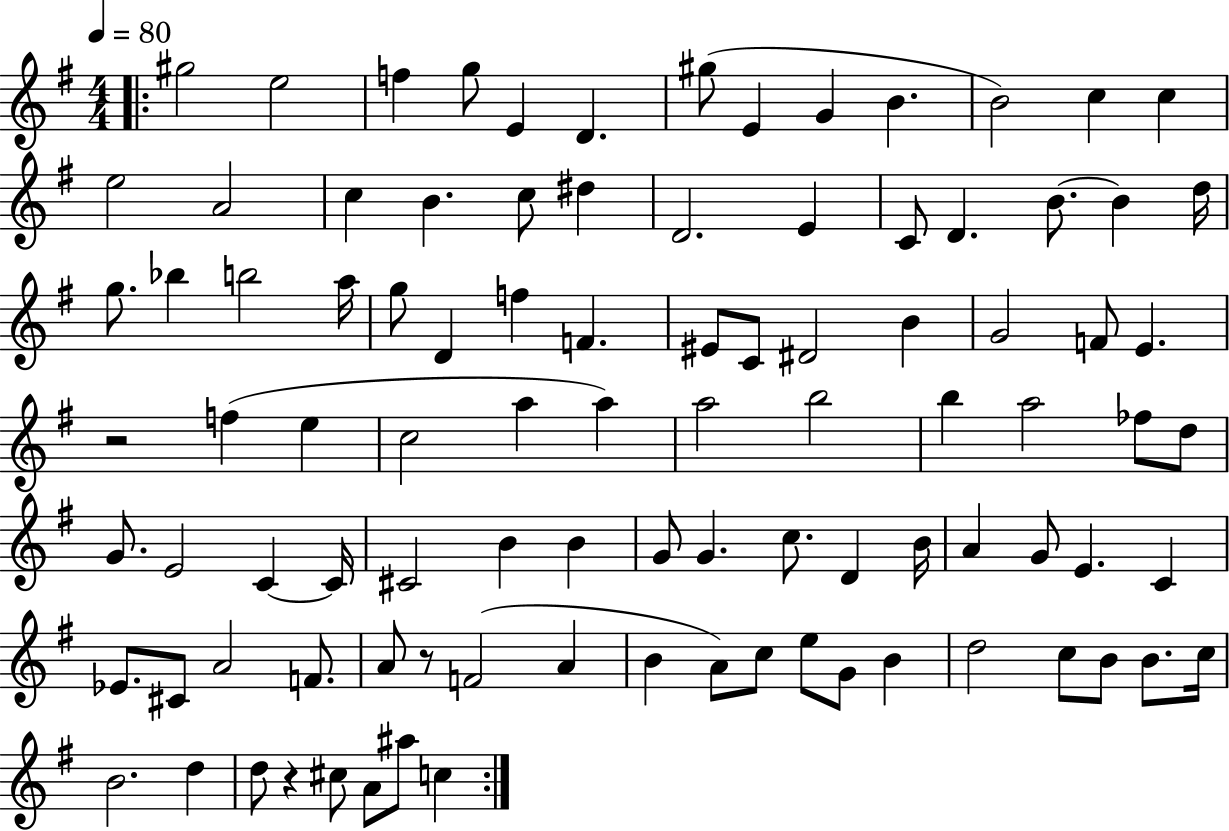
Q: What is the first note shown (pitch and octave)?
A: G#5